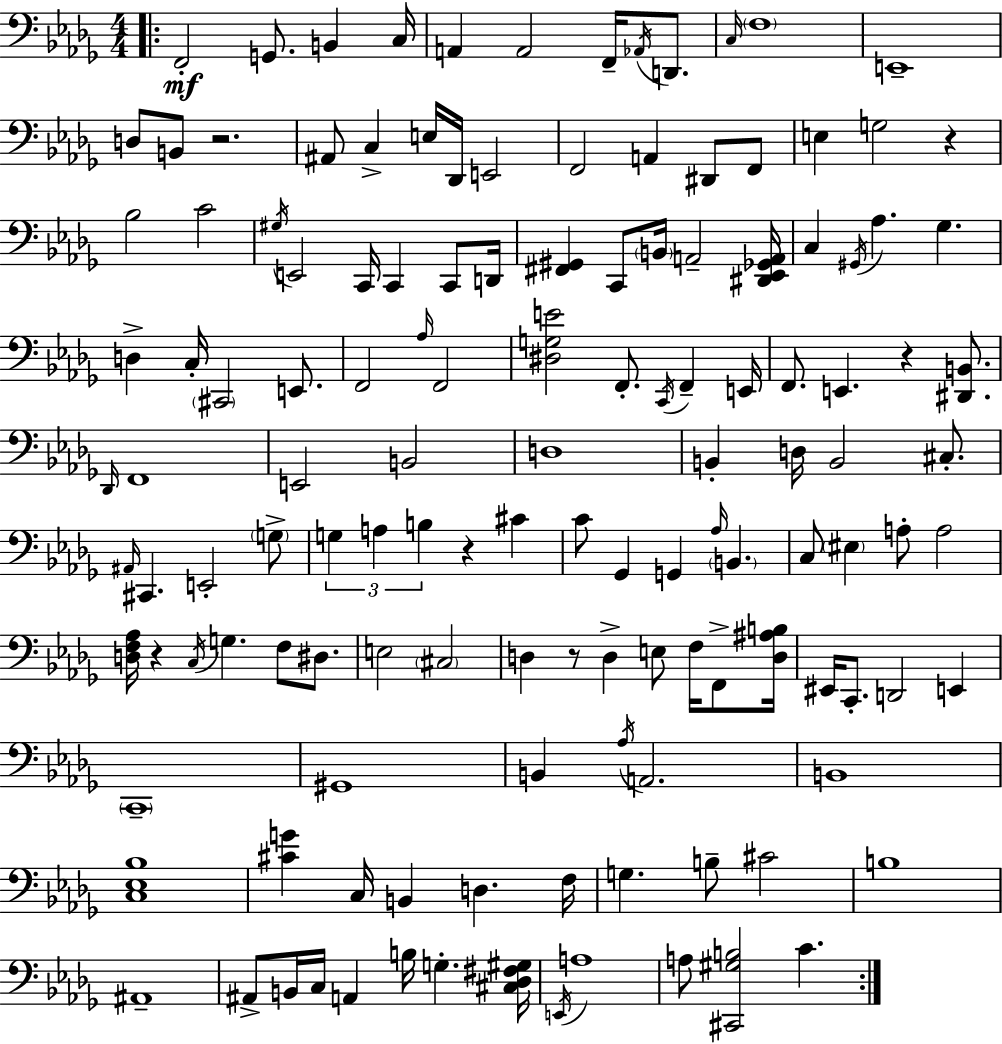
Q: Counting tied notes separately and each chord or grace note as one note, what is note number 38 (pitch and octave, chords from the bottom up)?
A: [D#2,Eb2,Gb2,A2]